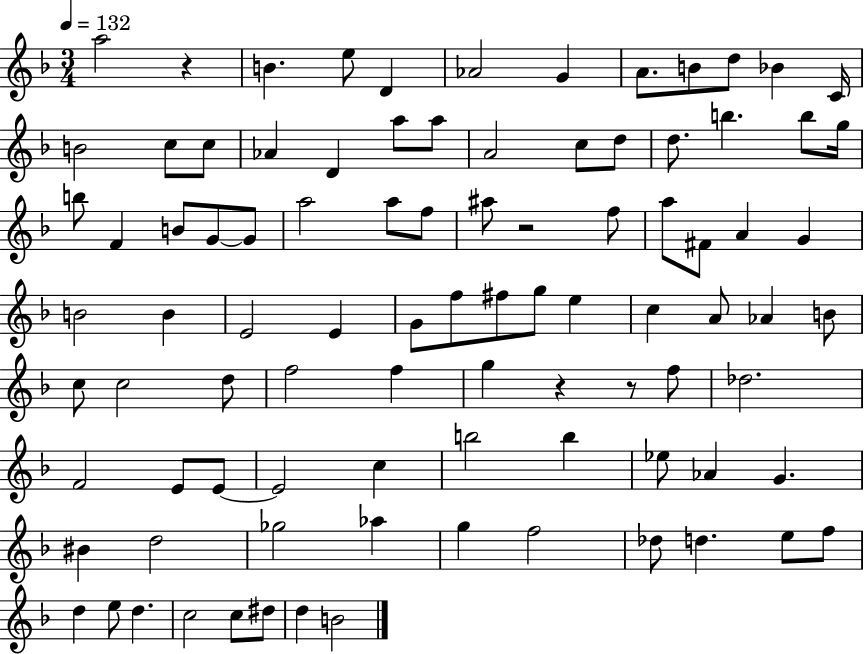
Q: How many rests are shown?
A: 4